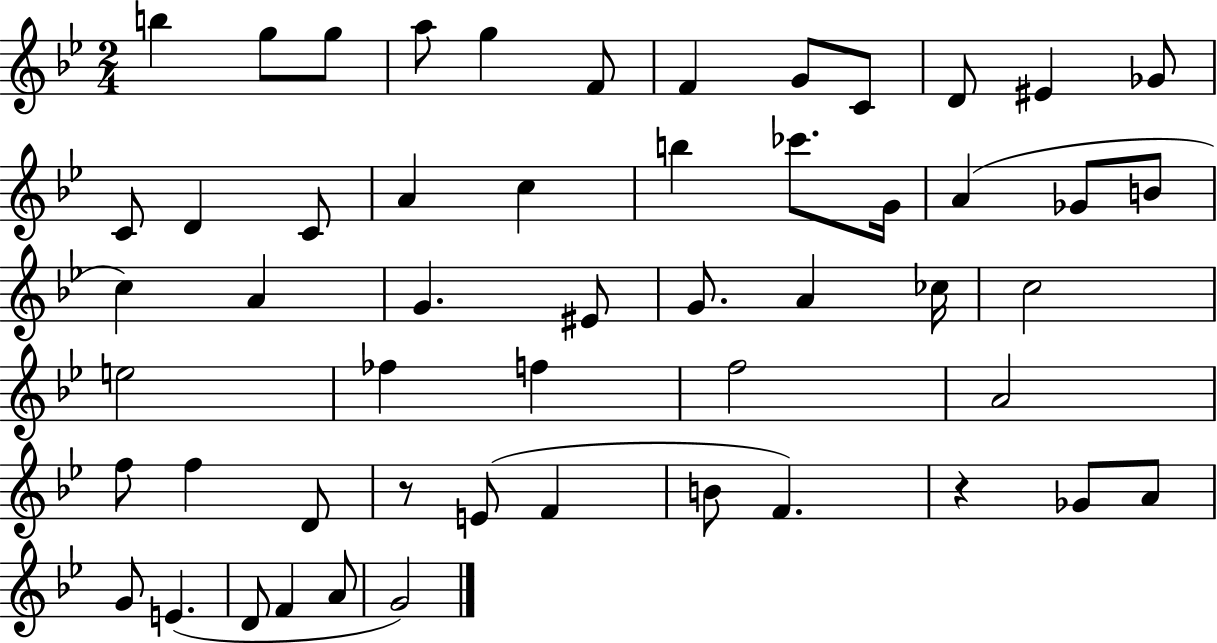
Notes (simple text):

B5/q G5/e G5/e A5/e G5/q F4/e F4/q G4/e C4/e D4/e E#4/q Gb4/e C4/e D4/q C4/e A4/q C5/q B5/q Cb6/e. G4/s A4/q Gb4/e B4/e C5/q A4/q G4/q. E#4/e G4/e. A4/q Cb5/s C5/h E5/h Fb5/q F5/q F5/h A4/h F5/e F5/q D4/e R/e E4/e F4/q B4/e F4/q. R/q Gb4/e A4/e G4/e E4/q. D4/e F4/q A4/e G4/h